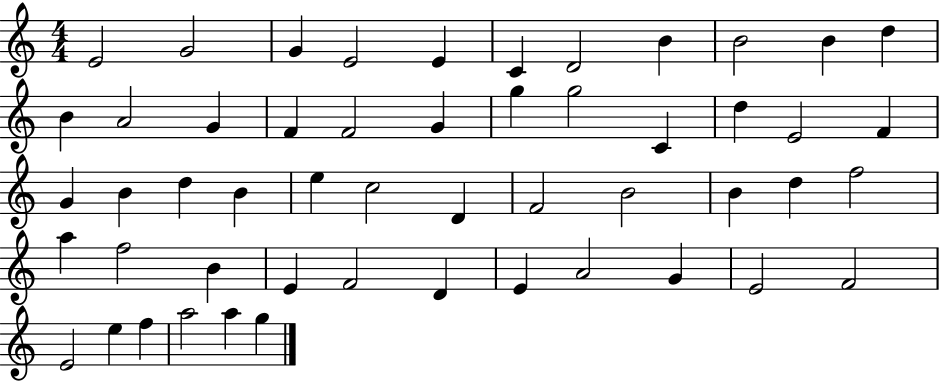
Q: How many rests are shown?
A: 0